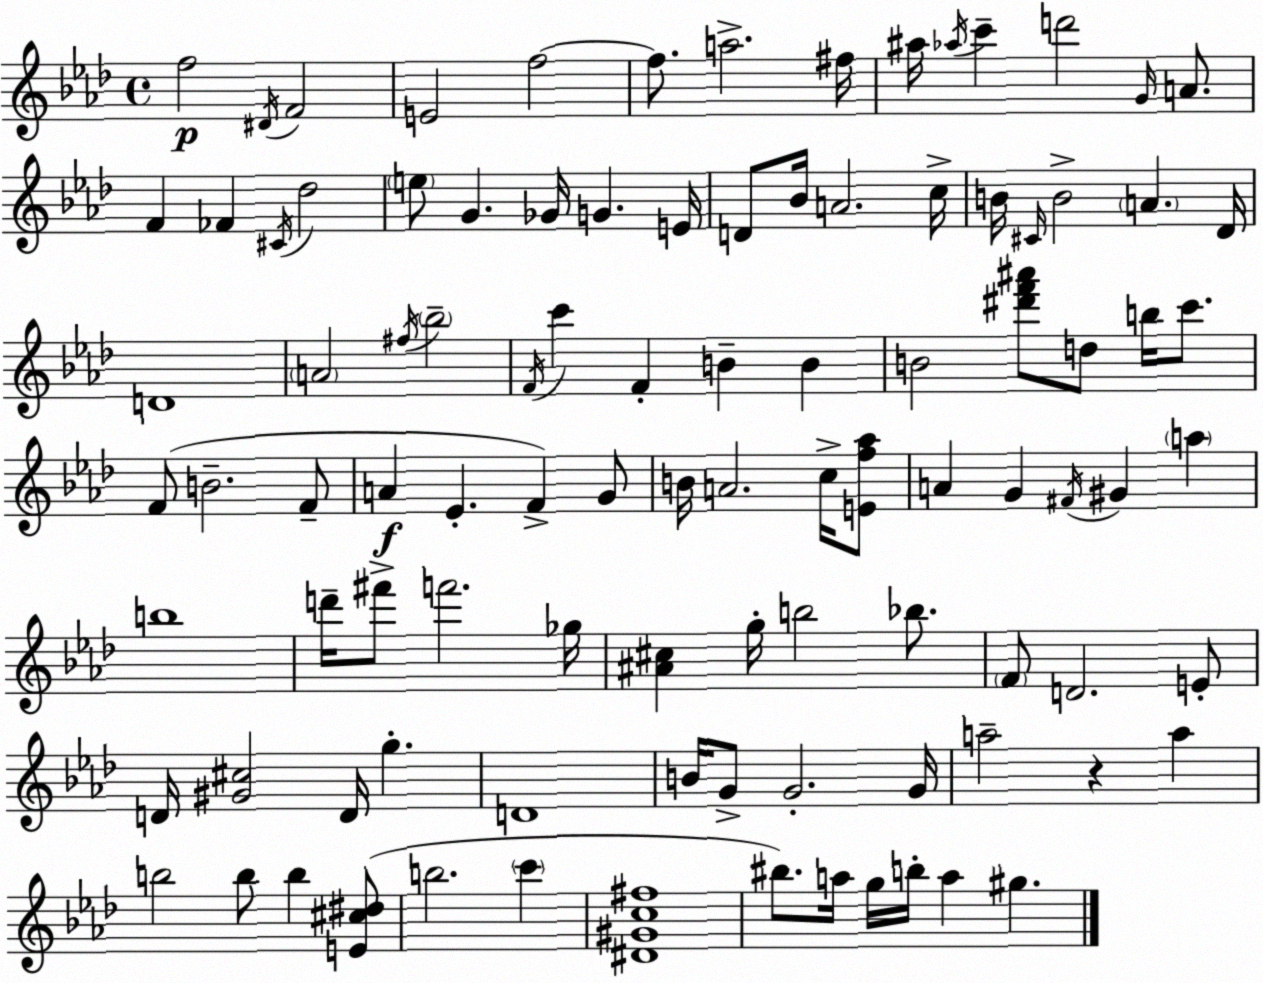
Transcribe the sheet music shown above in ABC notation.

X:1
T:
M:C
L:1/8
K:Fm
!p!f4 {/^D/2} F4 | =E4 f4- | f3/2 !accent!=a6 ^f/2 | ^a/2 {/_a/2} !tenuto!c'2 =d'4 {G/2} =A3/2 |
F2 _F2 {/^C/2} d4 | =e G3 _G/2 =G3 =E/2 | =D B/2 =A6 !accent!c/2 | =B/2 {^C/2} !accent!=B4 =A3 D/2 |
=D8 | =A4 {/^f/2} !tenuto!b4 | {/F/2} c'2 .F2 !tenuto!=B2 =B2 | =B4 [^d'f'^a'] =d =b/2 c'3/2 |
(F !tenuto!=B6 !tenuto!F | !f!=A2 .E3 !accent!F2) G | =B/2 =A6 !accent!c/2 [=Ef_a] | =A2 G2 {/^F/2} ^G2 =a2 |
=b8 | !tenuto!=d'/2 !accent!^f' =f'6 _g/2 | [^A^c]2 .g/2 =b4 _b3/2 | F =D6 .=E |
=D/2 [^G^c]4 =D/2 .=g3 | =D8 | =B/2 !accent!G .G6 G/2 | !tenuto!=a4 z2 =a2 |
=b4 =b =b2 ([=E^c^d] | =b6 c'2 | [^D^Gc^f]8 | ^b3/2) =a/2 g/2 .=b/2 =a2 ^g3 |]